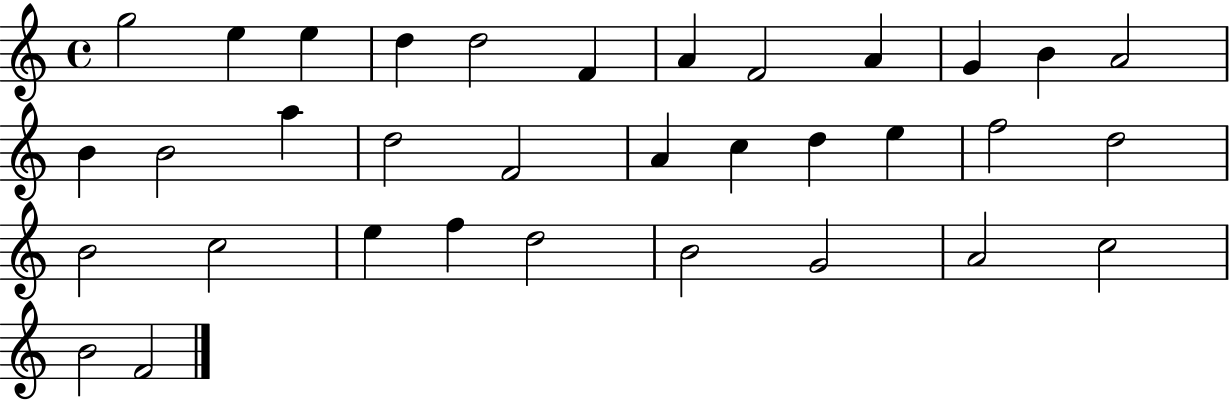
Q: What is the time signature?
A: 4/4